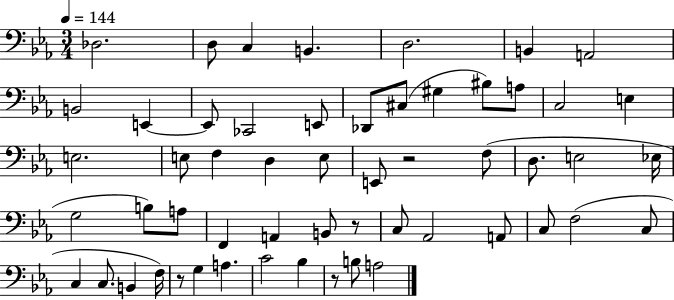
Db3/h. D3/e C3/q B2/q. D3/h. B2/q A2/h B2/h E2/q E2/e Cb2/h E2/e Db2/e C#3/e G#3/q B#3/e A3/e C3/h E3/q E3/h. E3/e F3/q D3/q E3/e E2/e R/h F3/e D3/e. E3/h Eb3/s G3/h B3/e A3/e F2/q A2/q B2/e R/e C3/e Ab2/h A2/e C3/e F3/h C3/e C3/q C3/e. B2/q F3/s R/e G3/q A3/q. C4/h Bb3/q R/e B3/e A3/h